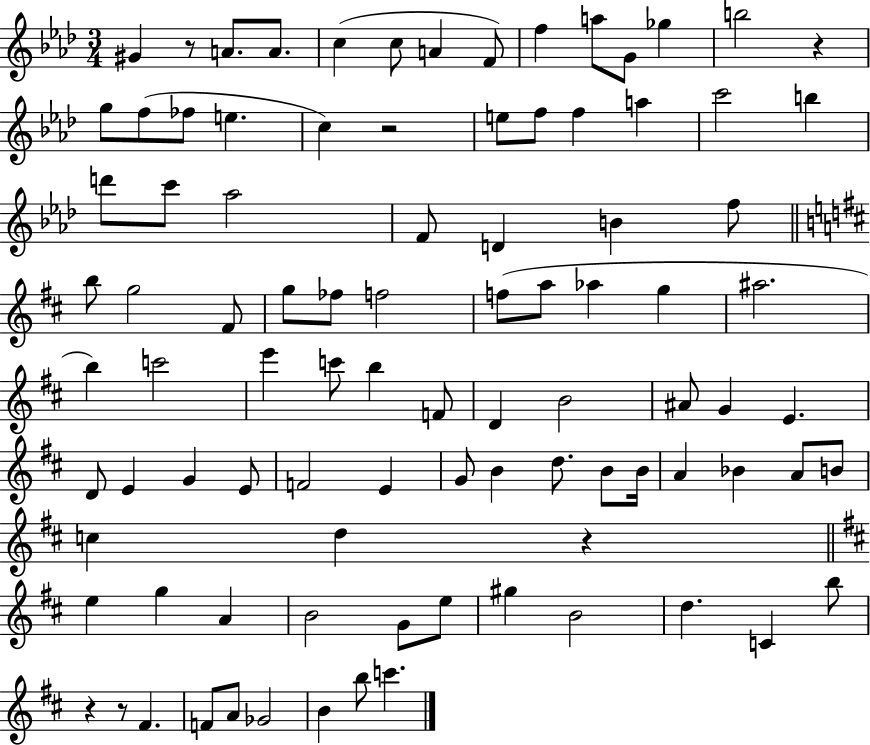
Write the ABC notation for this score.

X:1
T:
M:3/4
L:1/8
K:Ab
^G2 z =A3/2 =A3/2 | (c2 c =A2 F) | f2 =a G _g2 | =b4 z2 |
g (f _f =e3 | c2) z4 | =e f f2 =a2 | c'4 =b2 |
=d' c' a4 | F =D2 =B2 f ||
K:D
b g4 F | g _f =f4 | (=f a _a2 g2 | ^a6 |
b2) =c'4 | e'2 =c' b2 =F | D2 B4 | ^A G2 E3 |
D E2 G2 E | =F4 E2 | G B2 d3/2 B B/2 | A2 _B2 A =B |
=c2 d2 z2 ||
K:D
e2 g2 A2 | B4 G e | ^g2 B4 | d3 =C2 b |
z2 z F3 | =F A _G4 | B2 b =c'3 |]